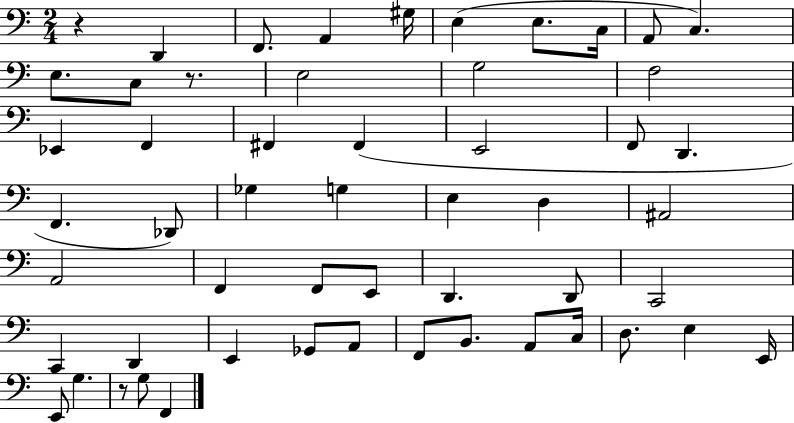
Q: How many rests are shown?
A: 3